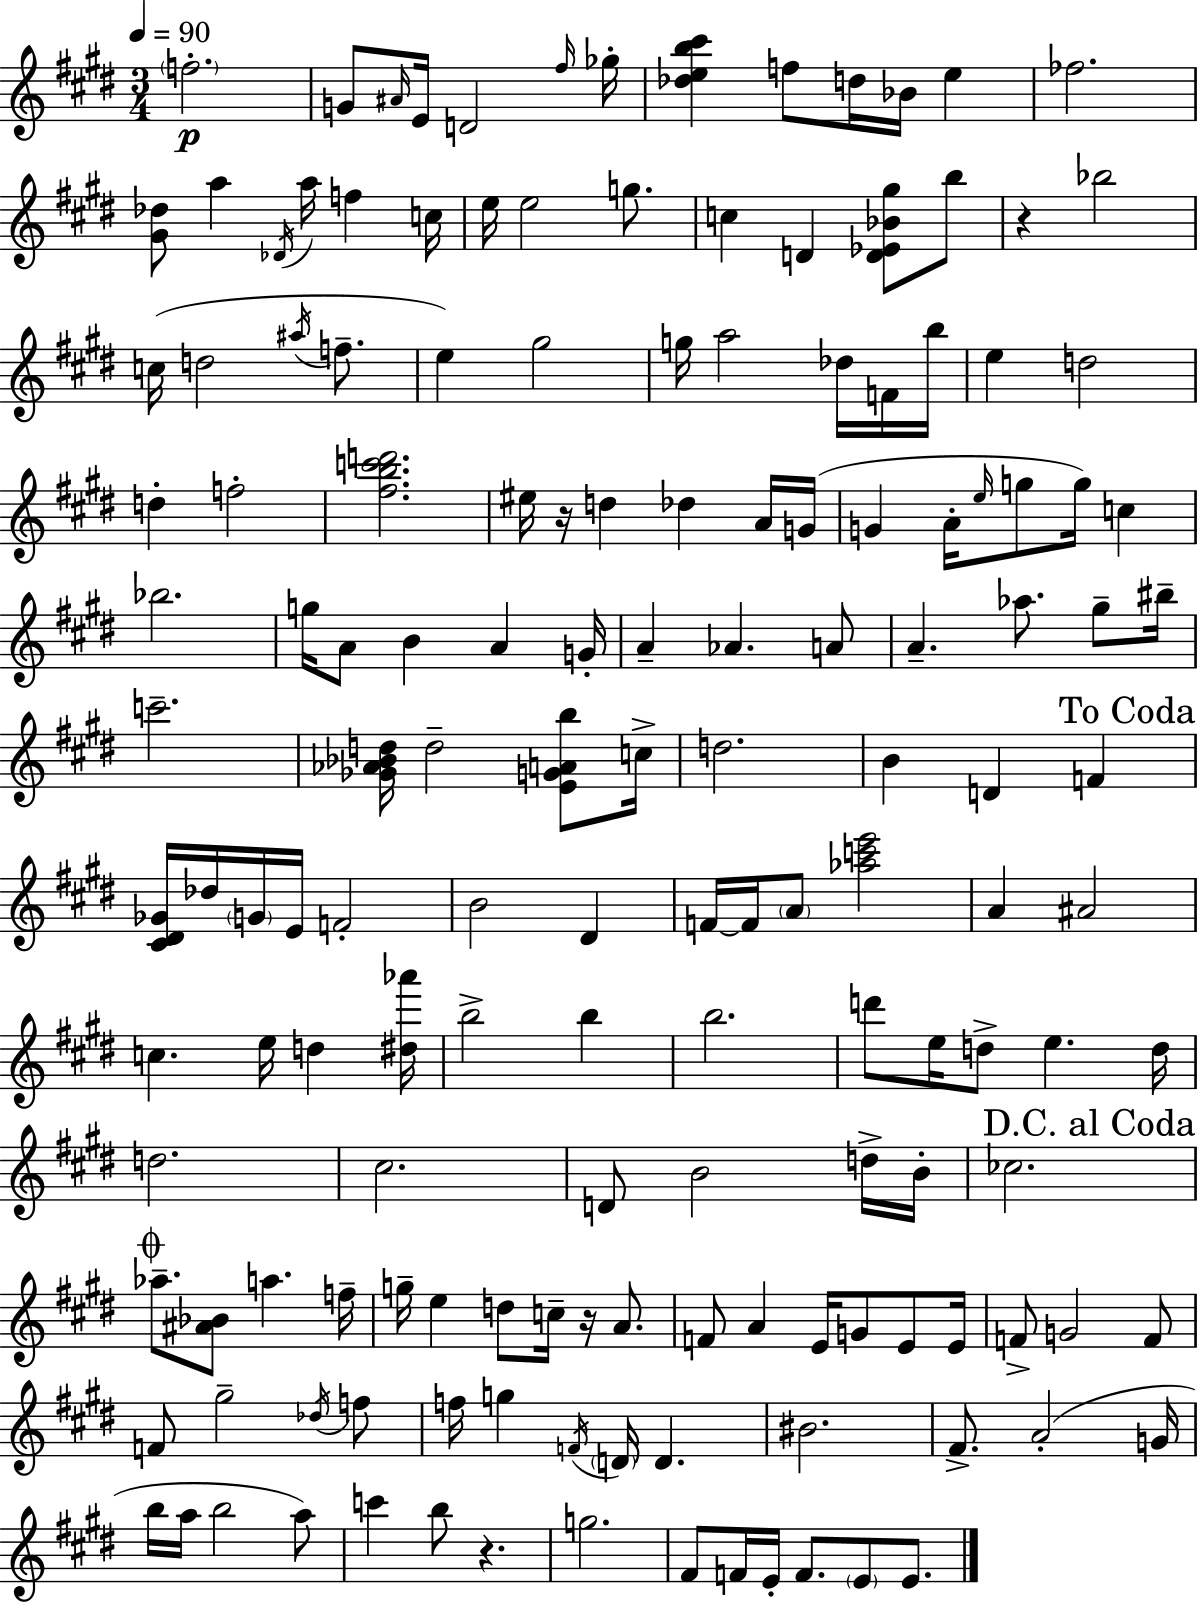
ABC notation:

X:1
T:
M:3/4
L:1/8
Q:1/4=90
K:E
!p!.=f6 | =G {^A/2} E/2 =D4 {f/2} ._g/2 | [_debc']2 =f =d/2 _B/2 e2 | _f6 |
[G_d] a2 {/_D/2} a/2 =f2 =c/2 | e/2 e4 =g3/2 | =c2 =D2 [=D_E_Bg] =b | z2 _b4 |
(=c/2 =d4 {/^a/2} !tenuto!=f3/2 | e2) g4 | =g/2 a4 _d/2 =F/2 b/2 | e2 =d4 |
.=d2 .=f4 | [fb=c'=d']6 | ^e/2 z/2 =d2 _d2 A/2 (=G/2 | =G2 .A/2 {e/2} =g =g/2) =c2 |
_b6 | =g/2 A B2 A2 .=G/2 | !tenuto!A2 _A3 =A | !tenuto!A3 _a3/2 !tenuto!g !tenuto!^b/2 |
!tenuto!=c'6 | [_G_A_B=d]/2 !tenuto!=d4 [E=G=A=b] !accent!=c/2 | =d6 | B2 =D2 =F2 "^To Coda"|
[CD_G]/2 _d/2 =G/2 E/2 .=F4 | B4 D2 | =F/2- =F/2 A [_a=c'e']4 | A2 ^A4 |
=c3 e/2 =d2 [^d_a']/2 | !accent!b4 b2 | b6 | =d' e/2 !accent!=d e3 =d/2 |
=d6 | c6 | =D B4 !accent!=d/2 .B/2 | _c6 "^D.C. al Coda"|
!coda!!tenuto!_a3/2 [^A_B] =a3 !tenuto!=f/2 | !tenuto!=g/2 e2 =d !tenuto!=c/2 z/2 A3/2 | =F A2 E/2 =G E E/2 | !accent!=F =G4 =F |
=F !tenuto!g4 {/_d/2} =f | =f/2 =g2 {/=F/2} =D/2 =D3 | ^B6 | !accent!F3/2 (.A4 =G/2 |
b/2 a/2 b4 a) | =c'2 b z3 | =g6 | F =F/2 .E/2 =F3/2 E E3/2 |]